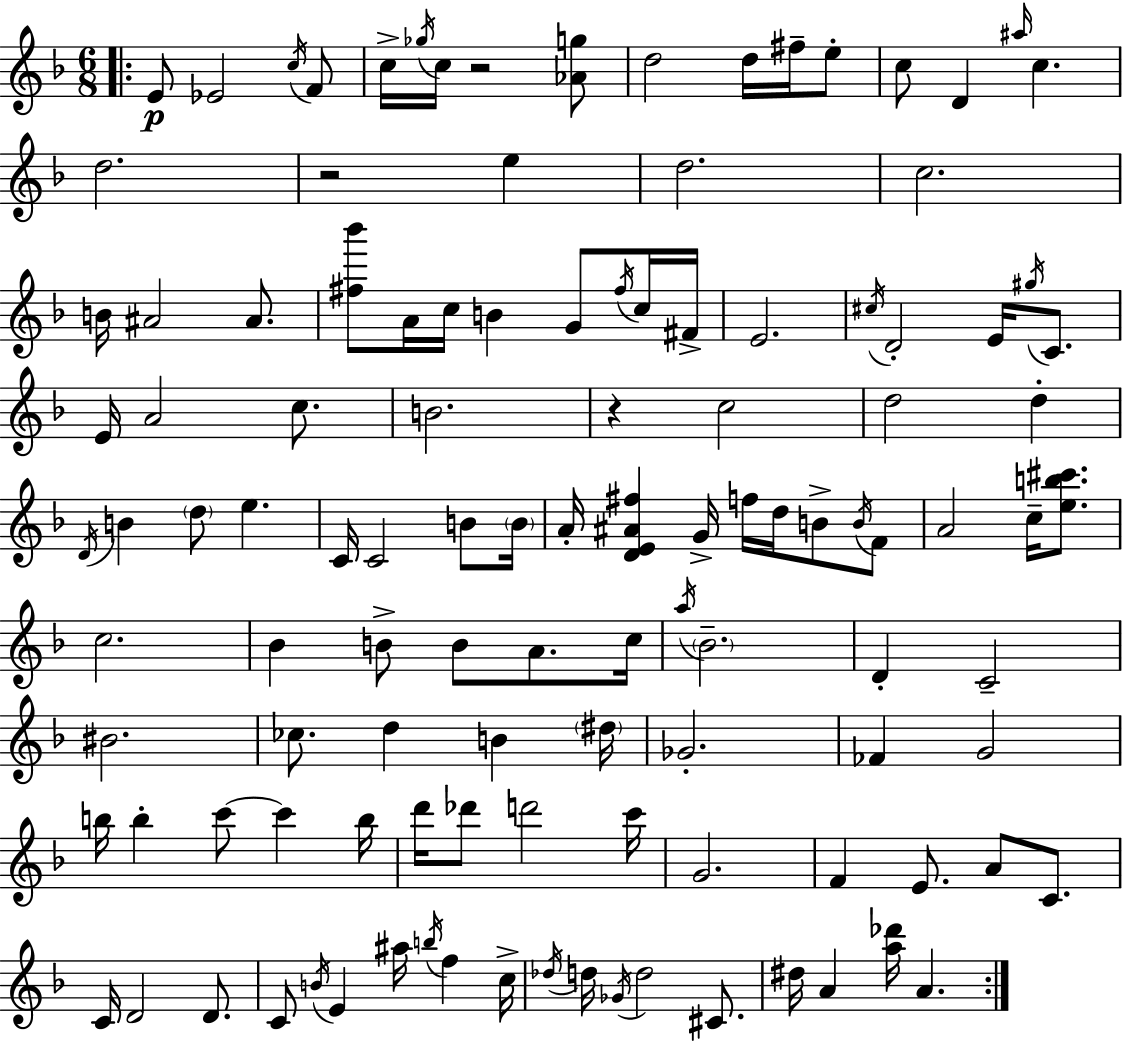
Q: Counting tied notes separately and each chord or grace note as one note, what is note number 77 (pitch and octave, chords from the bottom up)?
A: B4